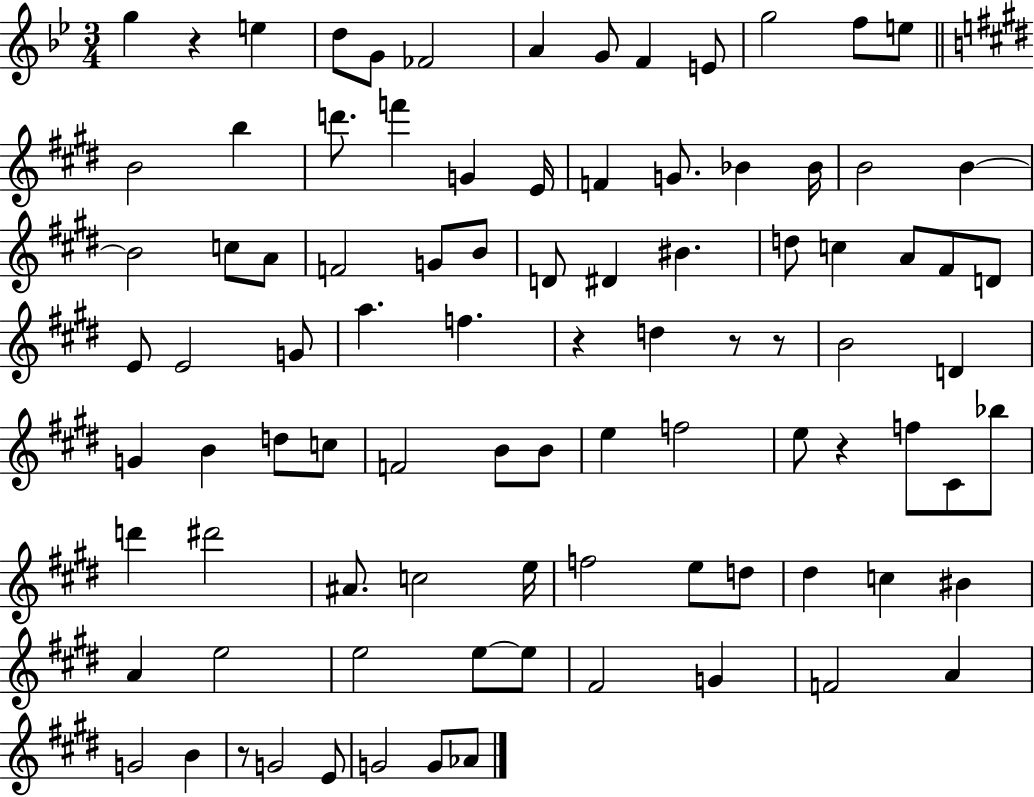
G5/q R/q E5/q D5/e G4/e Fb4/h A4/q G4/e F4/q E4/e G5/h F5/e E5/e B4/h B5/q D6/e. F6/q G4/q E4/s F4/q G4/e. Bb4/q Bb4/s B4/h B4/q B4/h C5/e A4/e F4/h G4/e B4/e D4/e D#4/q B#4/q. D5/e C5/q A4/e F#4/e D4/e E4/e E4/h G4/e A5/q. F5/q. R/q D5/q R/e R/e B4/h D4/q G4/q B4/q D5/e C5/e F4/h B4/e B4/e E5/q F5/h E5/e R/q F5/e C#4/e Bb5/e D6/q D#6/h A#4/e. C5/h E5/s F5/h E5/e D5/e D#5/q C5/q B#4/q A4/q E5/h E5/h E5/e E5/e F#4/h G4/q F4/h A4/q G4/h B4/q R/e G4/h E4/e G4/h G4/e Ab4/e